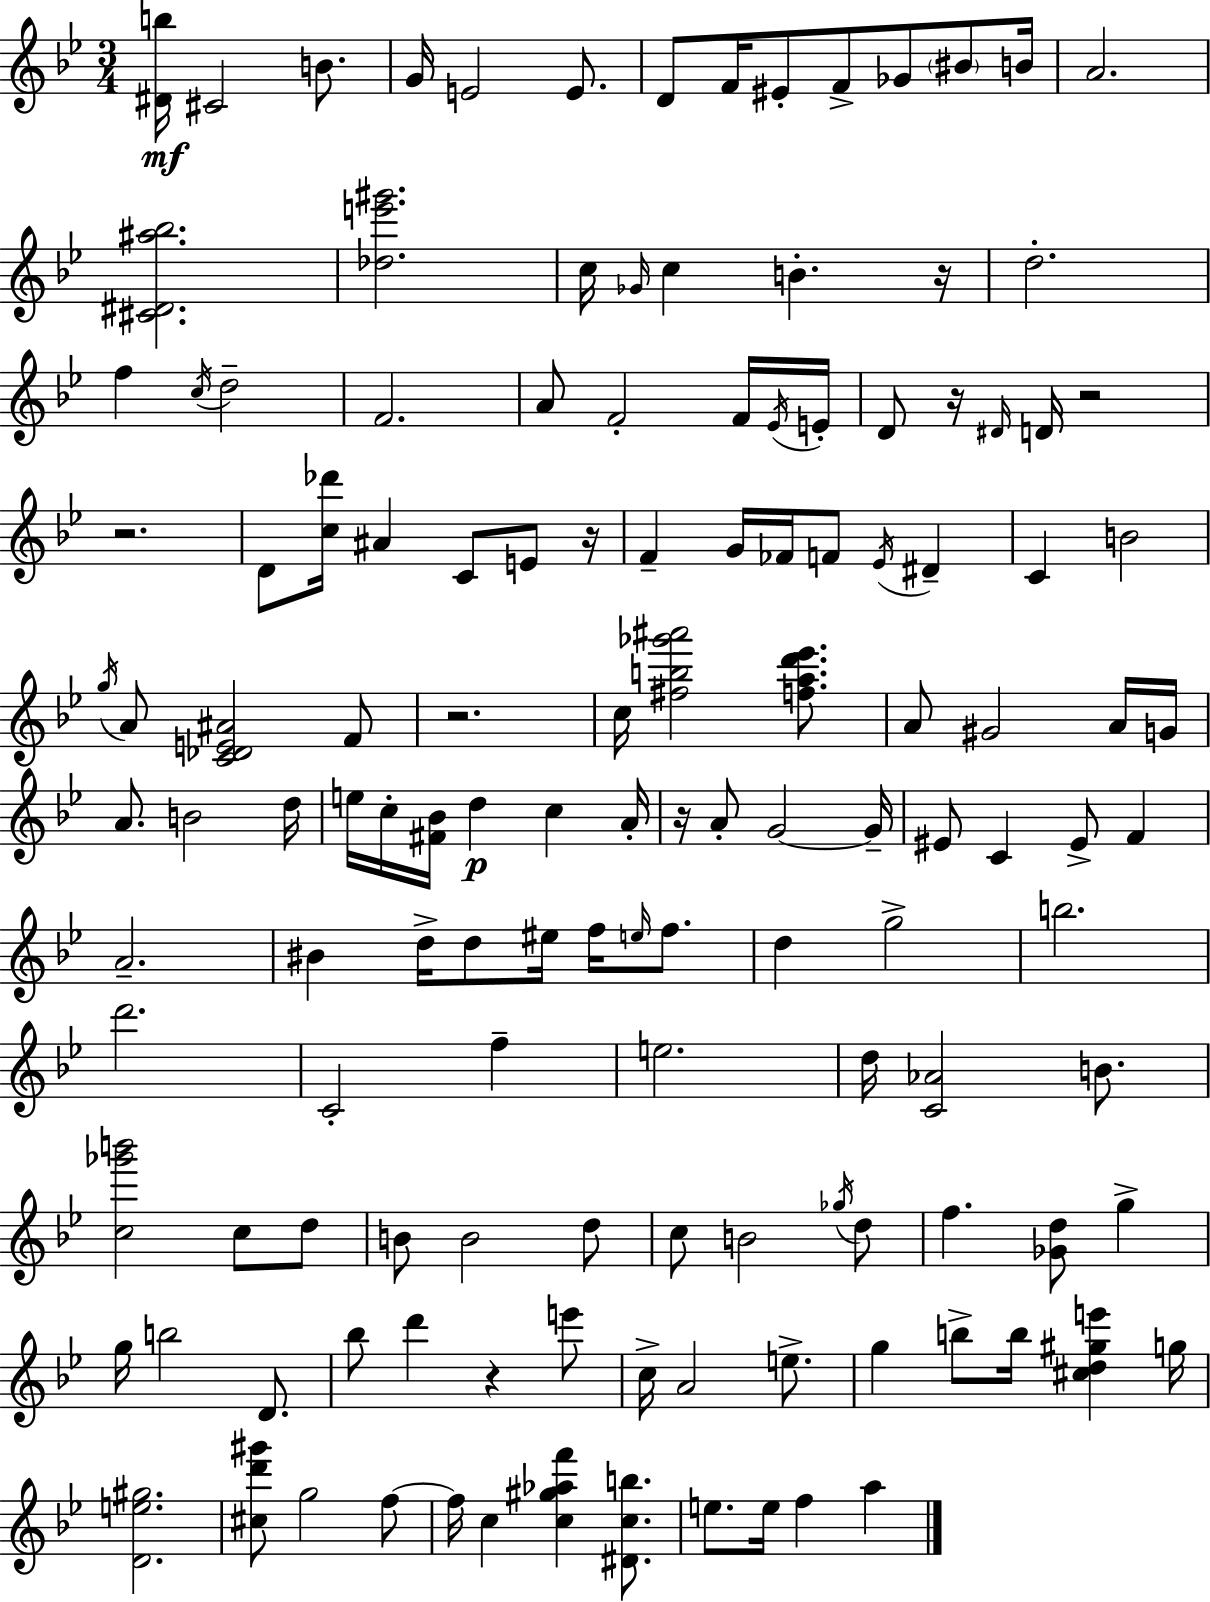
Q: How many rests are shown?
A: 8